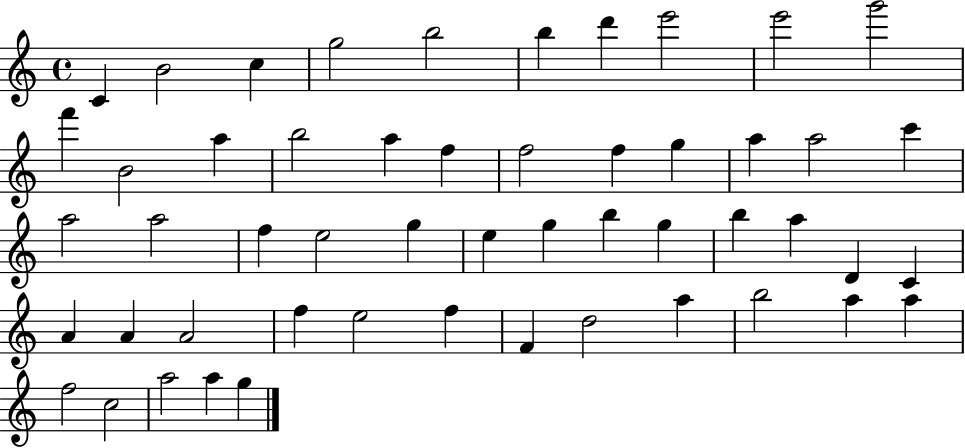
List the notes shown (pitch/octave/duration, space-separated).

C4/q B4/h C5/q G5/h B5/h B5/q D6/q E6/h E6/h G6/h F6/q B4/h A5/q B5/h A5/q F5/q F5/h F5/q G5/q A5/q A5/h C6/q A5/h A5/h F5/q E5/h G5/q E5/q G5/q B5/q G5/q B5/q A5/q D4/q C4/q A4/q A4/q A4/h F5/q E5/h F5/q F4/q D5/h A5/q B5/h A5/q A5/q F5/h C5/h A5/h A5/q G5/q